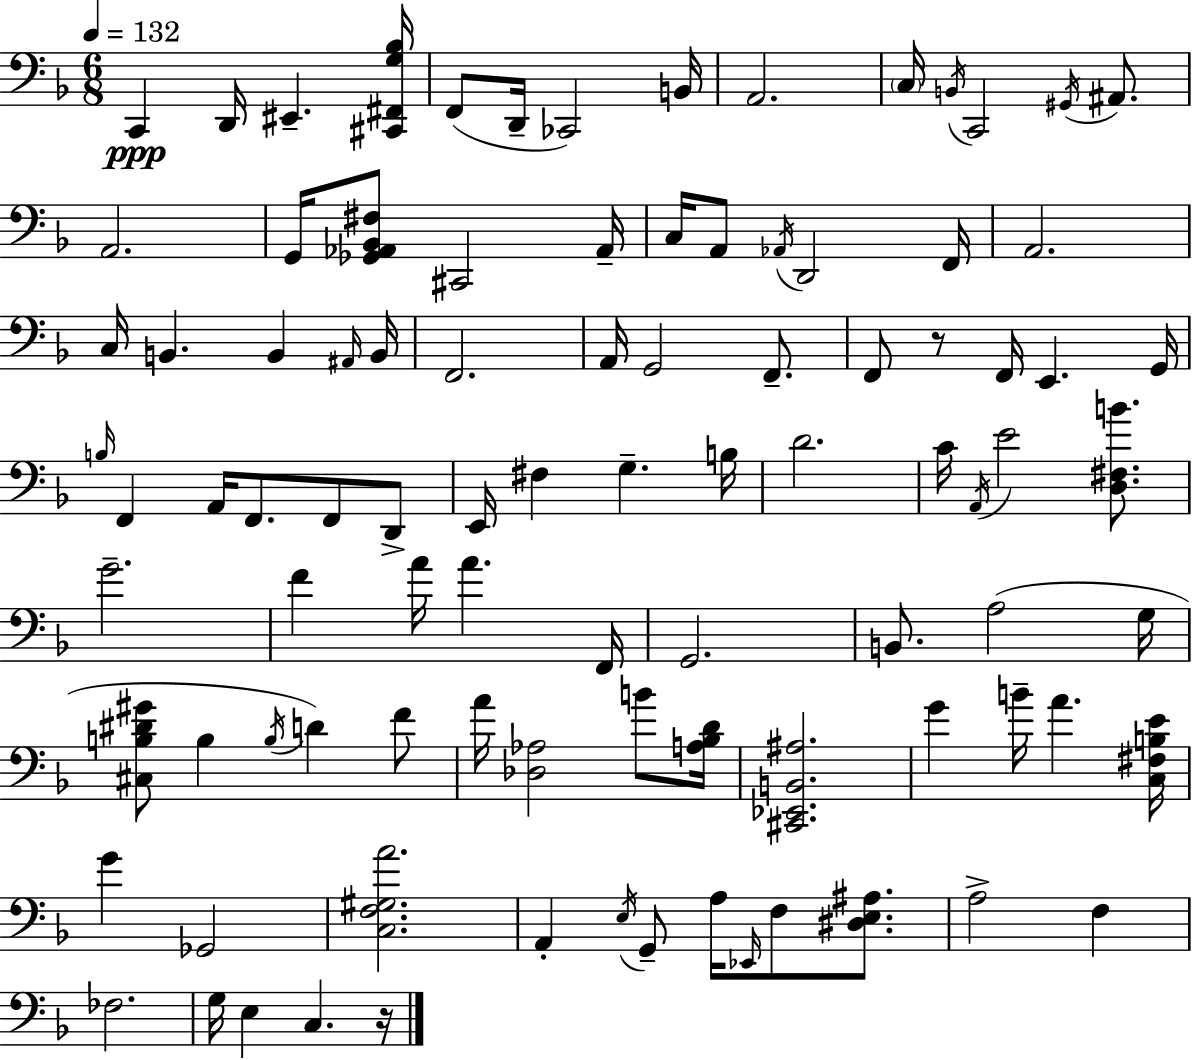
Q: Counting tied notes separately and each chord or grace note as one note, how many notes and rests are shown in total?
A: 94